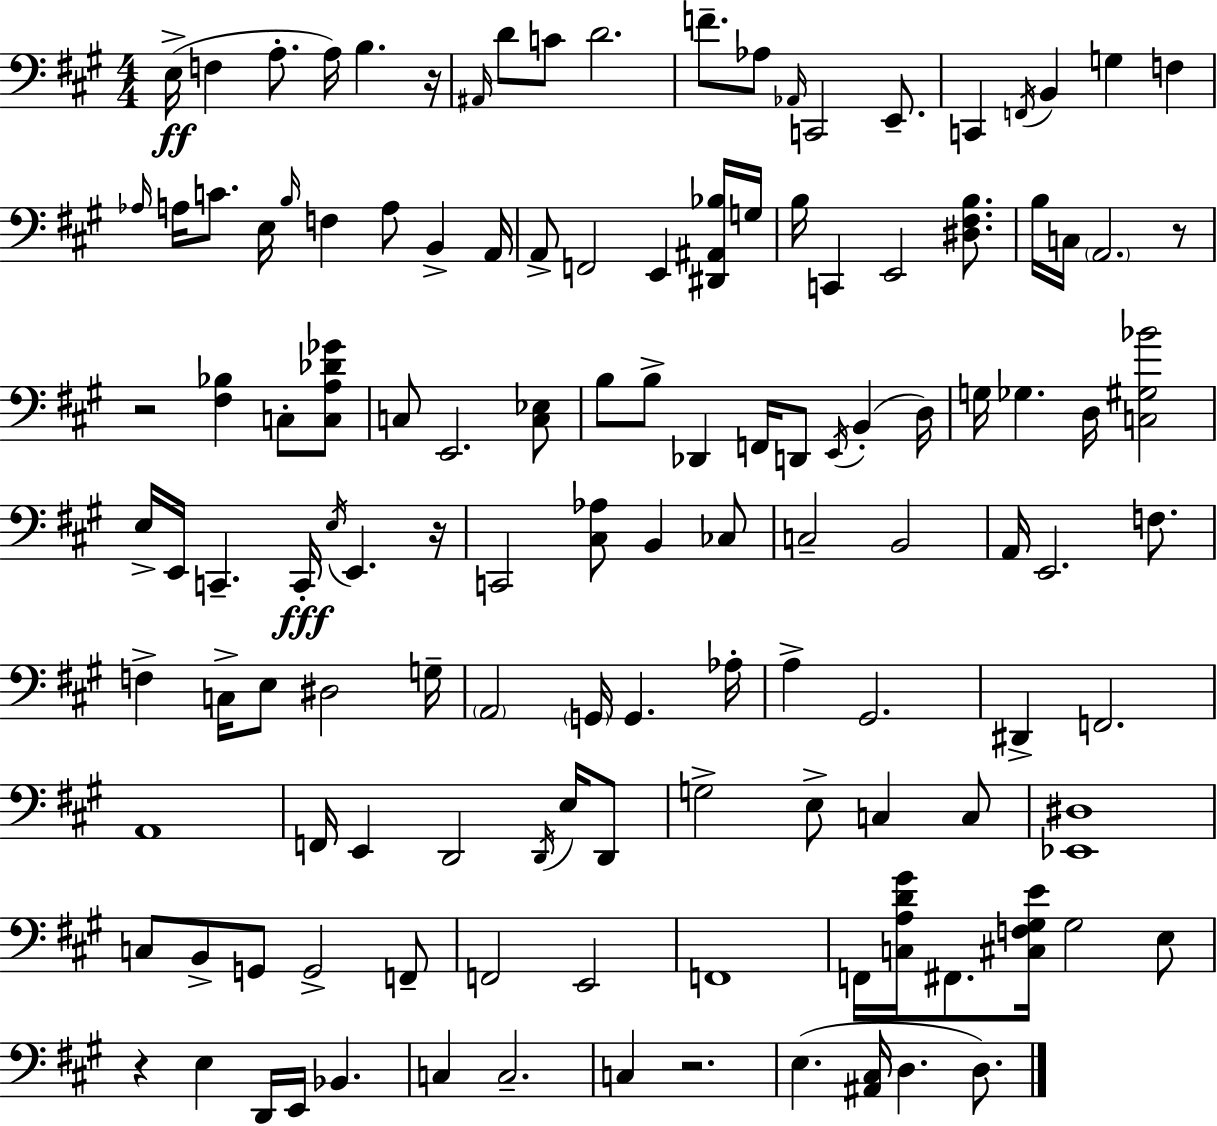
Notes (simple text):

E3/s F3/q A3/e. A3/s B3/q. R/s {A#2/s} D4/e C4/e D4/h. F4/e. Ab3/e {Ab2/s} C2/h E2/e. C2/q {F2/s} B2/q G3/q F3/q {Ab3/s} A3/s C4/e. E3/s {B3/s} F3/q A3/e B2/q A2/s A2/e F2/h E2/q [D#2,A#2,Bb3]/s G3/s B3/s C2/q E2/h [D#3,F#3,B3]/e. B3/s C3/s A2/h. R/e R/h [F#3,Bb3]/q C3/e [C3,A3,Db4,Gb4]/e C3/e E2/h. [C3,Eb3]/e B3/e B3/e Db2/q F2/s D2/e {E2/s} B2/q D3/s G3/s Gb3/q. D3/s [C3,G#3,Bb4]/h E3/s E2/s C2/q. C2/s {E3/s} E2/q. R/s C2/h [C#3,Ab3]/e B2/q Cb3/e C3/h B2/h A2/s E2/h. F3/e. F3/q C3/s E3/e D#3/h G3/s A2/h G2/s G2/q. Ab3/s A3/q G#2/h. D#2/q F2/h. A2/w F2/s E2/q D2/h {D2/s} E3/s D2/e G3/h E3/e C3/q C3/e [Eb2,D#3]/w C3/e B2/e G2/e G2/h F2/e F2/h E2/h F2/w F2/s [C3,A3,D4,G#4]/s F#2/e. [C#3,F3,G#3,E4]/s G#3/h E3/e R/q E3/q D2/s E2/s Bb2/q. C3/q C3/h. C3/q R/h. E3/q. [A#2,C#3]/s D3/q. D3/e.